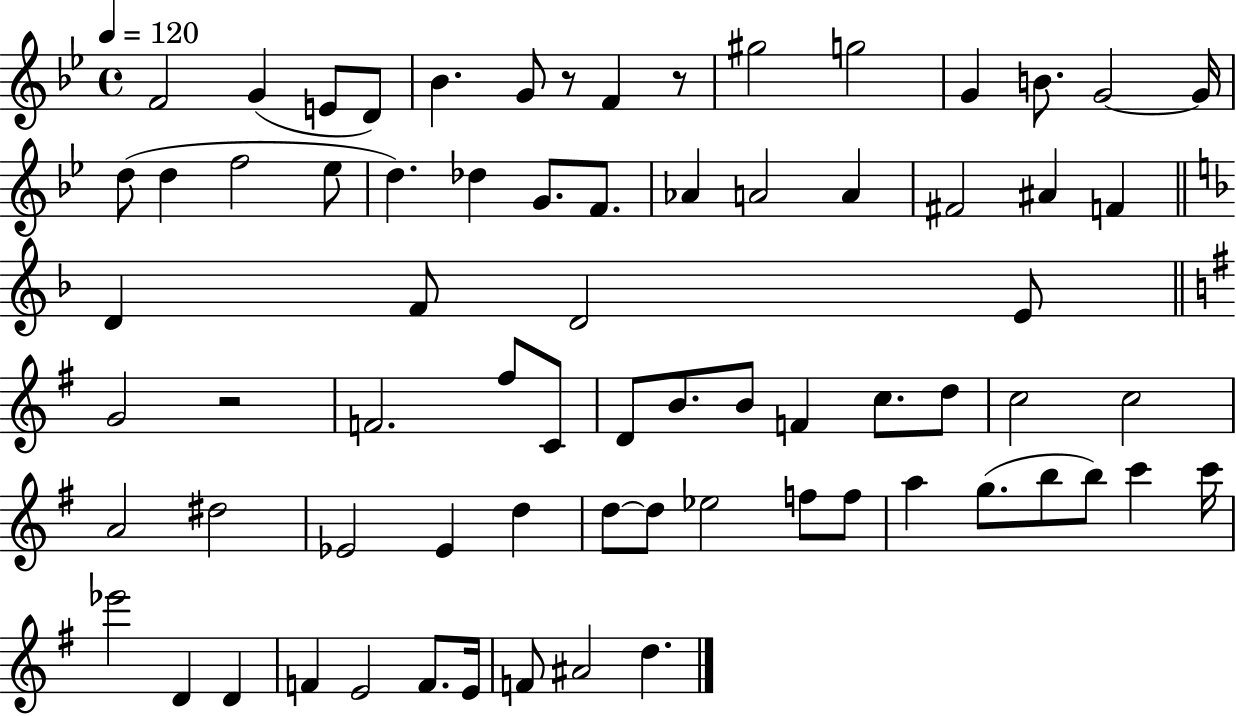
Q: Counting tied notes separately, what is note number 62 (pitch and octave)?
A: D4